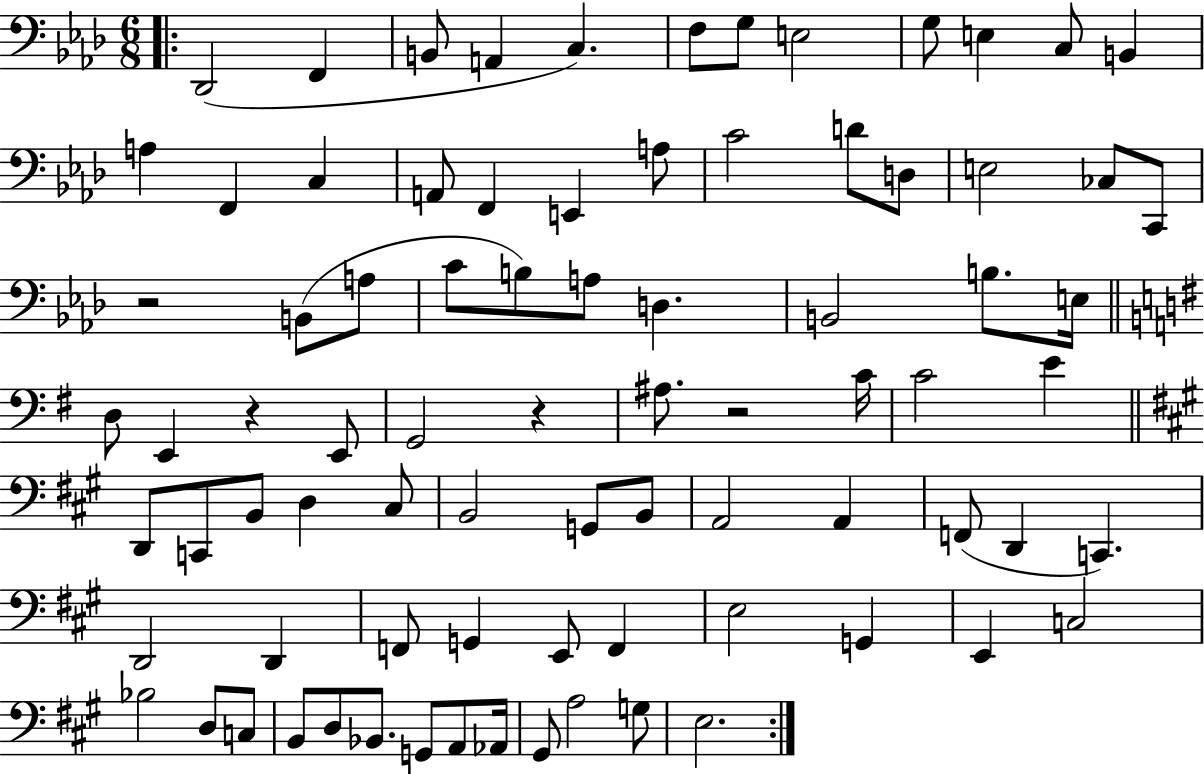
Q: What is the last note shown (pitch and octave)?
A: E3